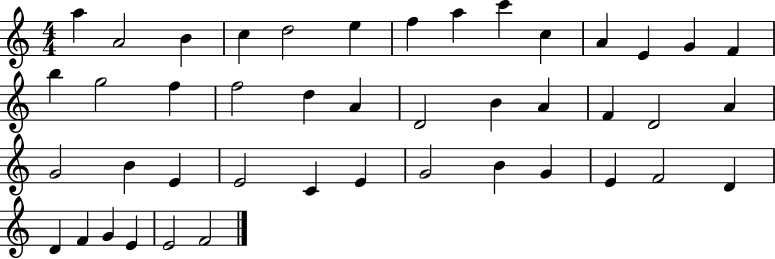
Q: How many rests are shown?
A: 0